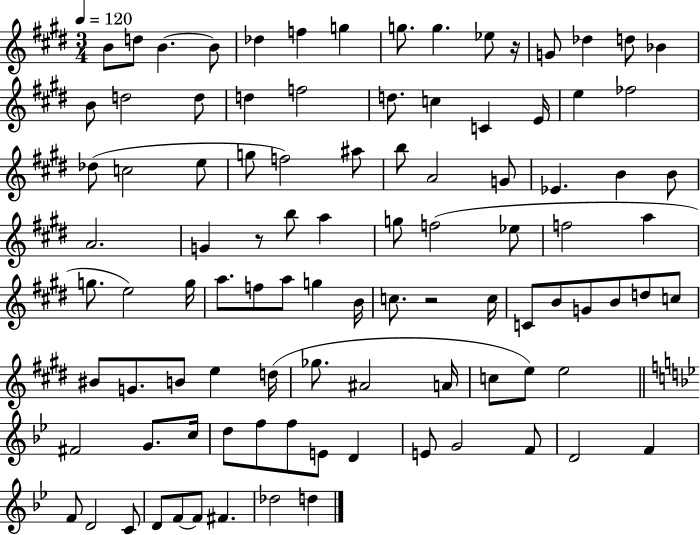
X:1
T:
M:3/4
L:1/8
Q:1/4=120
K:E
B =d B3- B | _d2 =f2 =g2 | =g3/2 =g3 _e z/2 | =G _d2 =d _B2 |
B =d4 =d | =d2 =f4 | =d3/2 =c2 =C2 E/2 | e2 _f4 |
(_d =c4 e | =g =f4) ^a | b A4 =G | _E3 B2 B |
A6 | =G2 z b a2 | =g (=f4 _e | =f4 a2 |
=g3/2 e4) =g/2 | a3/2 =f a =g2 B/2 | =c3/2 z4 =c/2 | =C B =G B =d =c |
^B =G3/2 =B e2 (=d/2 | _g3/2 ^A4 =A/2 | =c e) e4 ||
K:Bb
^F4 G3/2 c/2 | d f f =E D2 | =E G4 F | D4 F2 |
F D4 C | D F- F ^F3 | _d4 =d2 |]